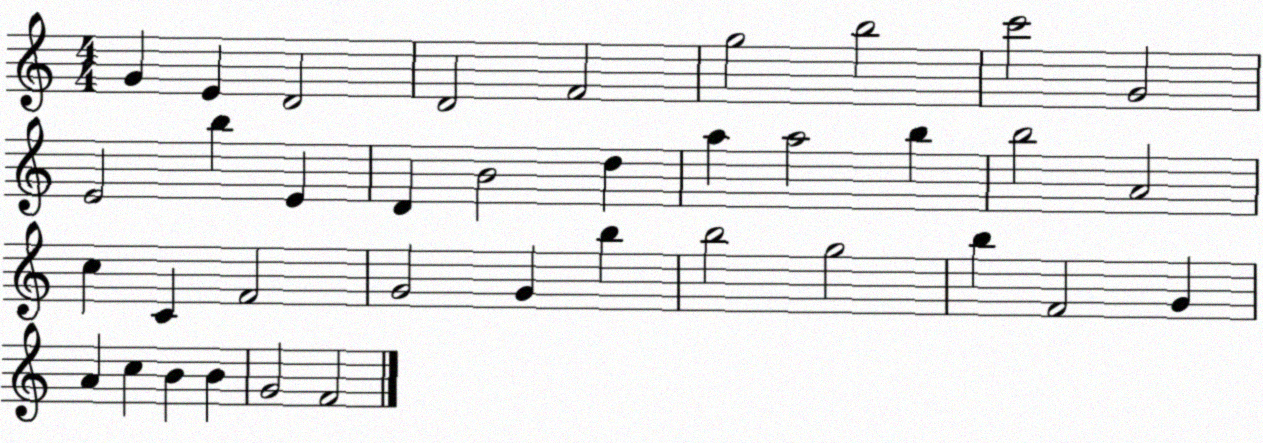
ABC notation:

X:1
T:
M:4/4
L:1/8
K:C
G2 E2 D4 | D4 F4 | g4 b4 | c'4 G4 |
E4 b2 E2 | D2 B4 d2 | a2 a4 b2 | b4 A4 |
c2 C2 F4 | G4 G2 b2 | b4 g4 | b2 F4 G2 |
A2 c2 B2 B2 | G4 F4 |]